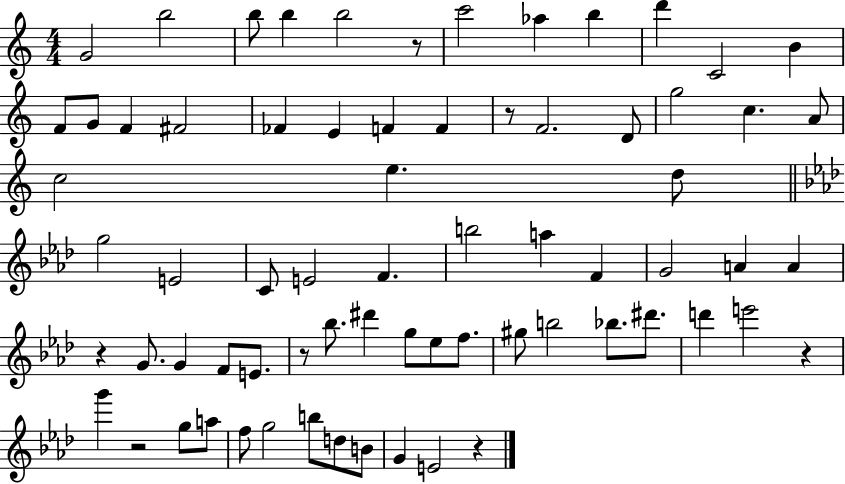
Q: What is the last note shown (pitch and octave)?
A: E4